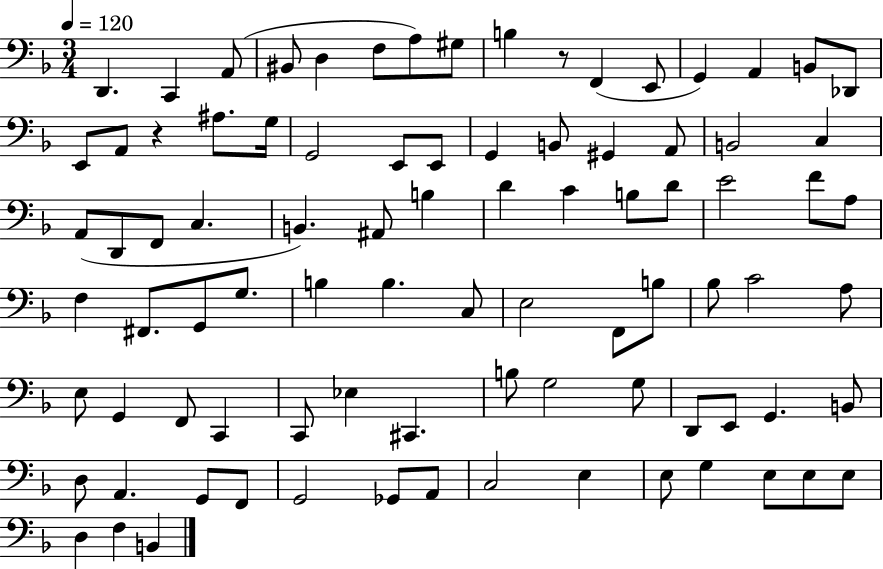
D2/q. C2/q A2/e B#2/e D3/q F3/e A3/e G#3/e B3/q R/e F2/q E2/e G2/q A2/q B2/e Db2/e E2/e A2/e R/q A#3/e. G3/s G2/h E2/e E2/e G2/q B2/e G#2/q A2/e B2/h C3/q A2/e D2/e F2/e C3/q. B2/q. A#2/e B3/q D4/q C4/q B3/e D4/e E4/h F4/e A3/e F3/q F#2/e. G2/e G3/e. B3/q B3/q. C3/e E3/h F2/e B3/e Bb3/e C4/h A3/e E3/e G2/q F2/e C2/q C2/e Eb3/q C#2/q. B3/e G3/h G3/e D2/e E2/e G2/q. B2/e D3/e A2/q. G2/e F2/e G2/h Gb2/e A2/e C3/h E3/q E3/e G3/q E3/e E3/e E3/e D3/q F3/q B2/q